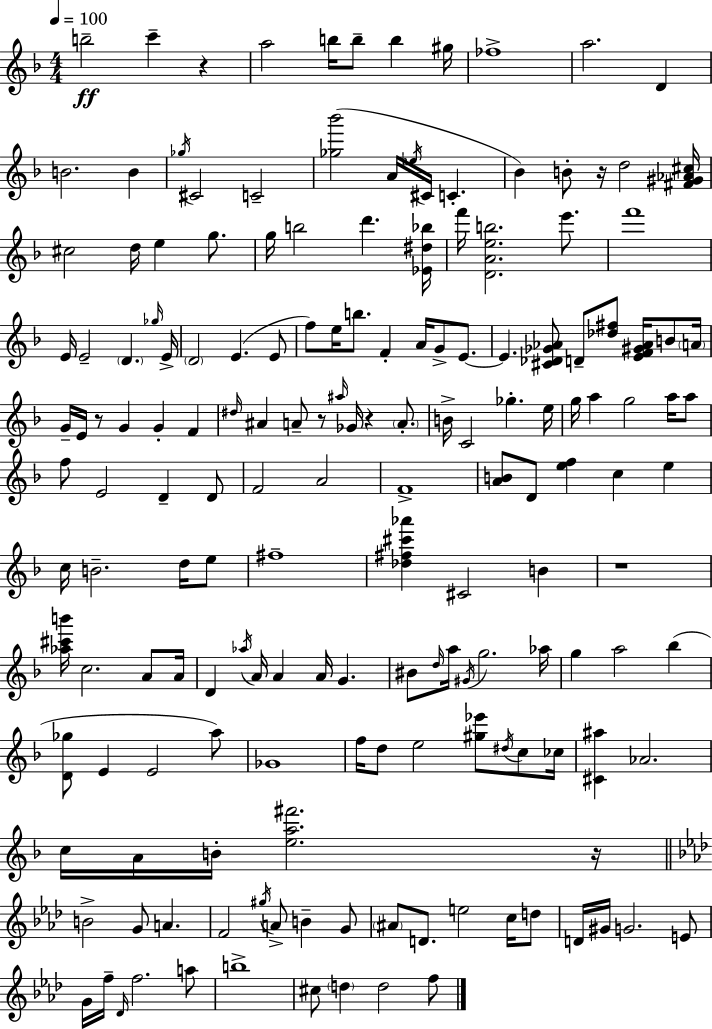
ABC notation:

X:1
T:
M:4/4
L:1/8
Q:1/4=100
K:Dm
!ff!!tenuto!=b4 !tenuto!c'2 z2 | a4 =b/2 !tenuto!=b =b2 ^g/2 | !accent!_f8 | a6 D2 |
=B6 =B2 | {/_g/2} ^C4 !tenuto!=C4 | ([_gb']4 A/2 {/_e/2} ^C/2 .=C3 | B2) .=B z/2 d4 [^F^G_A^c]/2 |
^c4 d/2 e2 g3/2 | g/2 =b4 d'3 [_E^d_b]/2 | f'/2 [DAe=b]6 e'3/2 | f'8 |
E/2 !tenuto!E4 D3 {_g/2} !accent!E/2 | D4 (E3 E | f) e/2 =b3/2 .F2 A/2 !accent!G E3/2- | E3 [^C_D_G_A] !tenuto!=D [_d^f] [E=F^G_A]/2 =B =A/2 |
!tenuto!G/2 E/2 z G2 .G2 F2 | {^d/2} ^A2 !tenuto!=A z {^a/2} _G/2 z2 .=A3/2 | !accent!=B/2 C4 ._g3 e/2 | g/2 a2 g4 a/2 a |
f E4 !tenuto!D2 D | F4 A4 | !accent!F8 | [A=B] D [ef]2 c2 e2 |
c/2 !tenuto!=B6 d/2 e | !tenuto!^f8 | [_d^f^c'_a']2 ^C4 =B2 | z8 |
[_a^c'=b']/2 =c6 =A =A/2 | D2 {/_a/2} =A/2 =A2 =A/2 G3 | ^B {d/2} a/2 {/^G/2} =g6 _a/2 | g2 a4 (b2 |
[D_g] E2 E4 a) | _G8 | f/2 d e4 [^g_e'] {/^d/2} c _c/2 | [^C^a]2 _A6 |
c/2 A/2 .=B/2 [ea^f']6 z/2 ||
K:Fm
!accent!=B4 G =A3 | F4 {/^g/2} !accent!=A !tenuto!=B2 =G | ^A =D3/2 =e4 c/2 =d | =D/2 ^G/2 =G6 =E |
G/2 !tenuto!f/2 {D/2} f6 =a | !accent!=b8 | ^c =d2 =d4 f |]